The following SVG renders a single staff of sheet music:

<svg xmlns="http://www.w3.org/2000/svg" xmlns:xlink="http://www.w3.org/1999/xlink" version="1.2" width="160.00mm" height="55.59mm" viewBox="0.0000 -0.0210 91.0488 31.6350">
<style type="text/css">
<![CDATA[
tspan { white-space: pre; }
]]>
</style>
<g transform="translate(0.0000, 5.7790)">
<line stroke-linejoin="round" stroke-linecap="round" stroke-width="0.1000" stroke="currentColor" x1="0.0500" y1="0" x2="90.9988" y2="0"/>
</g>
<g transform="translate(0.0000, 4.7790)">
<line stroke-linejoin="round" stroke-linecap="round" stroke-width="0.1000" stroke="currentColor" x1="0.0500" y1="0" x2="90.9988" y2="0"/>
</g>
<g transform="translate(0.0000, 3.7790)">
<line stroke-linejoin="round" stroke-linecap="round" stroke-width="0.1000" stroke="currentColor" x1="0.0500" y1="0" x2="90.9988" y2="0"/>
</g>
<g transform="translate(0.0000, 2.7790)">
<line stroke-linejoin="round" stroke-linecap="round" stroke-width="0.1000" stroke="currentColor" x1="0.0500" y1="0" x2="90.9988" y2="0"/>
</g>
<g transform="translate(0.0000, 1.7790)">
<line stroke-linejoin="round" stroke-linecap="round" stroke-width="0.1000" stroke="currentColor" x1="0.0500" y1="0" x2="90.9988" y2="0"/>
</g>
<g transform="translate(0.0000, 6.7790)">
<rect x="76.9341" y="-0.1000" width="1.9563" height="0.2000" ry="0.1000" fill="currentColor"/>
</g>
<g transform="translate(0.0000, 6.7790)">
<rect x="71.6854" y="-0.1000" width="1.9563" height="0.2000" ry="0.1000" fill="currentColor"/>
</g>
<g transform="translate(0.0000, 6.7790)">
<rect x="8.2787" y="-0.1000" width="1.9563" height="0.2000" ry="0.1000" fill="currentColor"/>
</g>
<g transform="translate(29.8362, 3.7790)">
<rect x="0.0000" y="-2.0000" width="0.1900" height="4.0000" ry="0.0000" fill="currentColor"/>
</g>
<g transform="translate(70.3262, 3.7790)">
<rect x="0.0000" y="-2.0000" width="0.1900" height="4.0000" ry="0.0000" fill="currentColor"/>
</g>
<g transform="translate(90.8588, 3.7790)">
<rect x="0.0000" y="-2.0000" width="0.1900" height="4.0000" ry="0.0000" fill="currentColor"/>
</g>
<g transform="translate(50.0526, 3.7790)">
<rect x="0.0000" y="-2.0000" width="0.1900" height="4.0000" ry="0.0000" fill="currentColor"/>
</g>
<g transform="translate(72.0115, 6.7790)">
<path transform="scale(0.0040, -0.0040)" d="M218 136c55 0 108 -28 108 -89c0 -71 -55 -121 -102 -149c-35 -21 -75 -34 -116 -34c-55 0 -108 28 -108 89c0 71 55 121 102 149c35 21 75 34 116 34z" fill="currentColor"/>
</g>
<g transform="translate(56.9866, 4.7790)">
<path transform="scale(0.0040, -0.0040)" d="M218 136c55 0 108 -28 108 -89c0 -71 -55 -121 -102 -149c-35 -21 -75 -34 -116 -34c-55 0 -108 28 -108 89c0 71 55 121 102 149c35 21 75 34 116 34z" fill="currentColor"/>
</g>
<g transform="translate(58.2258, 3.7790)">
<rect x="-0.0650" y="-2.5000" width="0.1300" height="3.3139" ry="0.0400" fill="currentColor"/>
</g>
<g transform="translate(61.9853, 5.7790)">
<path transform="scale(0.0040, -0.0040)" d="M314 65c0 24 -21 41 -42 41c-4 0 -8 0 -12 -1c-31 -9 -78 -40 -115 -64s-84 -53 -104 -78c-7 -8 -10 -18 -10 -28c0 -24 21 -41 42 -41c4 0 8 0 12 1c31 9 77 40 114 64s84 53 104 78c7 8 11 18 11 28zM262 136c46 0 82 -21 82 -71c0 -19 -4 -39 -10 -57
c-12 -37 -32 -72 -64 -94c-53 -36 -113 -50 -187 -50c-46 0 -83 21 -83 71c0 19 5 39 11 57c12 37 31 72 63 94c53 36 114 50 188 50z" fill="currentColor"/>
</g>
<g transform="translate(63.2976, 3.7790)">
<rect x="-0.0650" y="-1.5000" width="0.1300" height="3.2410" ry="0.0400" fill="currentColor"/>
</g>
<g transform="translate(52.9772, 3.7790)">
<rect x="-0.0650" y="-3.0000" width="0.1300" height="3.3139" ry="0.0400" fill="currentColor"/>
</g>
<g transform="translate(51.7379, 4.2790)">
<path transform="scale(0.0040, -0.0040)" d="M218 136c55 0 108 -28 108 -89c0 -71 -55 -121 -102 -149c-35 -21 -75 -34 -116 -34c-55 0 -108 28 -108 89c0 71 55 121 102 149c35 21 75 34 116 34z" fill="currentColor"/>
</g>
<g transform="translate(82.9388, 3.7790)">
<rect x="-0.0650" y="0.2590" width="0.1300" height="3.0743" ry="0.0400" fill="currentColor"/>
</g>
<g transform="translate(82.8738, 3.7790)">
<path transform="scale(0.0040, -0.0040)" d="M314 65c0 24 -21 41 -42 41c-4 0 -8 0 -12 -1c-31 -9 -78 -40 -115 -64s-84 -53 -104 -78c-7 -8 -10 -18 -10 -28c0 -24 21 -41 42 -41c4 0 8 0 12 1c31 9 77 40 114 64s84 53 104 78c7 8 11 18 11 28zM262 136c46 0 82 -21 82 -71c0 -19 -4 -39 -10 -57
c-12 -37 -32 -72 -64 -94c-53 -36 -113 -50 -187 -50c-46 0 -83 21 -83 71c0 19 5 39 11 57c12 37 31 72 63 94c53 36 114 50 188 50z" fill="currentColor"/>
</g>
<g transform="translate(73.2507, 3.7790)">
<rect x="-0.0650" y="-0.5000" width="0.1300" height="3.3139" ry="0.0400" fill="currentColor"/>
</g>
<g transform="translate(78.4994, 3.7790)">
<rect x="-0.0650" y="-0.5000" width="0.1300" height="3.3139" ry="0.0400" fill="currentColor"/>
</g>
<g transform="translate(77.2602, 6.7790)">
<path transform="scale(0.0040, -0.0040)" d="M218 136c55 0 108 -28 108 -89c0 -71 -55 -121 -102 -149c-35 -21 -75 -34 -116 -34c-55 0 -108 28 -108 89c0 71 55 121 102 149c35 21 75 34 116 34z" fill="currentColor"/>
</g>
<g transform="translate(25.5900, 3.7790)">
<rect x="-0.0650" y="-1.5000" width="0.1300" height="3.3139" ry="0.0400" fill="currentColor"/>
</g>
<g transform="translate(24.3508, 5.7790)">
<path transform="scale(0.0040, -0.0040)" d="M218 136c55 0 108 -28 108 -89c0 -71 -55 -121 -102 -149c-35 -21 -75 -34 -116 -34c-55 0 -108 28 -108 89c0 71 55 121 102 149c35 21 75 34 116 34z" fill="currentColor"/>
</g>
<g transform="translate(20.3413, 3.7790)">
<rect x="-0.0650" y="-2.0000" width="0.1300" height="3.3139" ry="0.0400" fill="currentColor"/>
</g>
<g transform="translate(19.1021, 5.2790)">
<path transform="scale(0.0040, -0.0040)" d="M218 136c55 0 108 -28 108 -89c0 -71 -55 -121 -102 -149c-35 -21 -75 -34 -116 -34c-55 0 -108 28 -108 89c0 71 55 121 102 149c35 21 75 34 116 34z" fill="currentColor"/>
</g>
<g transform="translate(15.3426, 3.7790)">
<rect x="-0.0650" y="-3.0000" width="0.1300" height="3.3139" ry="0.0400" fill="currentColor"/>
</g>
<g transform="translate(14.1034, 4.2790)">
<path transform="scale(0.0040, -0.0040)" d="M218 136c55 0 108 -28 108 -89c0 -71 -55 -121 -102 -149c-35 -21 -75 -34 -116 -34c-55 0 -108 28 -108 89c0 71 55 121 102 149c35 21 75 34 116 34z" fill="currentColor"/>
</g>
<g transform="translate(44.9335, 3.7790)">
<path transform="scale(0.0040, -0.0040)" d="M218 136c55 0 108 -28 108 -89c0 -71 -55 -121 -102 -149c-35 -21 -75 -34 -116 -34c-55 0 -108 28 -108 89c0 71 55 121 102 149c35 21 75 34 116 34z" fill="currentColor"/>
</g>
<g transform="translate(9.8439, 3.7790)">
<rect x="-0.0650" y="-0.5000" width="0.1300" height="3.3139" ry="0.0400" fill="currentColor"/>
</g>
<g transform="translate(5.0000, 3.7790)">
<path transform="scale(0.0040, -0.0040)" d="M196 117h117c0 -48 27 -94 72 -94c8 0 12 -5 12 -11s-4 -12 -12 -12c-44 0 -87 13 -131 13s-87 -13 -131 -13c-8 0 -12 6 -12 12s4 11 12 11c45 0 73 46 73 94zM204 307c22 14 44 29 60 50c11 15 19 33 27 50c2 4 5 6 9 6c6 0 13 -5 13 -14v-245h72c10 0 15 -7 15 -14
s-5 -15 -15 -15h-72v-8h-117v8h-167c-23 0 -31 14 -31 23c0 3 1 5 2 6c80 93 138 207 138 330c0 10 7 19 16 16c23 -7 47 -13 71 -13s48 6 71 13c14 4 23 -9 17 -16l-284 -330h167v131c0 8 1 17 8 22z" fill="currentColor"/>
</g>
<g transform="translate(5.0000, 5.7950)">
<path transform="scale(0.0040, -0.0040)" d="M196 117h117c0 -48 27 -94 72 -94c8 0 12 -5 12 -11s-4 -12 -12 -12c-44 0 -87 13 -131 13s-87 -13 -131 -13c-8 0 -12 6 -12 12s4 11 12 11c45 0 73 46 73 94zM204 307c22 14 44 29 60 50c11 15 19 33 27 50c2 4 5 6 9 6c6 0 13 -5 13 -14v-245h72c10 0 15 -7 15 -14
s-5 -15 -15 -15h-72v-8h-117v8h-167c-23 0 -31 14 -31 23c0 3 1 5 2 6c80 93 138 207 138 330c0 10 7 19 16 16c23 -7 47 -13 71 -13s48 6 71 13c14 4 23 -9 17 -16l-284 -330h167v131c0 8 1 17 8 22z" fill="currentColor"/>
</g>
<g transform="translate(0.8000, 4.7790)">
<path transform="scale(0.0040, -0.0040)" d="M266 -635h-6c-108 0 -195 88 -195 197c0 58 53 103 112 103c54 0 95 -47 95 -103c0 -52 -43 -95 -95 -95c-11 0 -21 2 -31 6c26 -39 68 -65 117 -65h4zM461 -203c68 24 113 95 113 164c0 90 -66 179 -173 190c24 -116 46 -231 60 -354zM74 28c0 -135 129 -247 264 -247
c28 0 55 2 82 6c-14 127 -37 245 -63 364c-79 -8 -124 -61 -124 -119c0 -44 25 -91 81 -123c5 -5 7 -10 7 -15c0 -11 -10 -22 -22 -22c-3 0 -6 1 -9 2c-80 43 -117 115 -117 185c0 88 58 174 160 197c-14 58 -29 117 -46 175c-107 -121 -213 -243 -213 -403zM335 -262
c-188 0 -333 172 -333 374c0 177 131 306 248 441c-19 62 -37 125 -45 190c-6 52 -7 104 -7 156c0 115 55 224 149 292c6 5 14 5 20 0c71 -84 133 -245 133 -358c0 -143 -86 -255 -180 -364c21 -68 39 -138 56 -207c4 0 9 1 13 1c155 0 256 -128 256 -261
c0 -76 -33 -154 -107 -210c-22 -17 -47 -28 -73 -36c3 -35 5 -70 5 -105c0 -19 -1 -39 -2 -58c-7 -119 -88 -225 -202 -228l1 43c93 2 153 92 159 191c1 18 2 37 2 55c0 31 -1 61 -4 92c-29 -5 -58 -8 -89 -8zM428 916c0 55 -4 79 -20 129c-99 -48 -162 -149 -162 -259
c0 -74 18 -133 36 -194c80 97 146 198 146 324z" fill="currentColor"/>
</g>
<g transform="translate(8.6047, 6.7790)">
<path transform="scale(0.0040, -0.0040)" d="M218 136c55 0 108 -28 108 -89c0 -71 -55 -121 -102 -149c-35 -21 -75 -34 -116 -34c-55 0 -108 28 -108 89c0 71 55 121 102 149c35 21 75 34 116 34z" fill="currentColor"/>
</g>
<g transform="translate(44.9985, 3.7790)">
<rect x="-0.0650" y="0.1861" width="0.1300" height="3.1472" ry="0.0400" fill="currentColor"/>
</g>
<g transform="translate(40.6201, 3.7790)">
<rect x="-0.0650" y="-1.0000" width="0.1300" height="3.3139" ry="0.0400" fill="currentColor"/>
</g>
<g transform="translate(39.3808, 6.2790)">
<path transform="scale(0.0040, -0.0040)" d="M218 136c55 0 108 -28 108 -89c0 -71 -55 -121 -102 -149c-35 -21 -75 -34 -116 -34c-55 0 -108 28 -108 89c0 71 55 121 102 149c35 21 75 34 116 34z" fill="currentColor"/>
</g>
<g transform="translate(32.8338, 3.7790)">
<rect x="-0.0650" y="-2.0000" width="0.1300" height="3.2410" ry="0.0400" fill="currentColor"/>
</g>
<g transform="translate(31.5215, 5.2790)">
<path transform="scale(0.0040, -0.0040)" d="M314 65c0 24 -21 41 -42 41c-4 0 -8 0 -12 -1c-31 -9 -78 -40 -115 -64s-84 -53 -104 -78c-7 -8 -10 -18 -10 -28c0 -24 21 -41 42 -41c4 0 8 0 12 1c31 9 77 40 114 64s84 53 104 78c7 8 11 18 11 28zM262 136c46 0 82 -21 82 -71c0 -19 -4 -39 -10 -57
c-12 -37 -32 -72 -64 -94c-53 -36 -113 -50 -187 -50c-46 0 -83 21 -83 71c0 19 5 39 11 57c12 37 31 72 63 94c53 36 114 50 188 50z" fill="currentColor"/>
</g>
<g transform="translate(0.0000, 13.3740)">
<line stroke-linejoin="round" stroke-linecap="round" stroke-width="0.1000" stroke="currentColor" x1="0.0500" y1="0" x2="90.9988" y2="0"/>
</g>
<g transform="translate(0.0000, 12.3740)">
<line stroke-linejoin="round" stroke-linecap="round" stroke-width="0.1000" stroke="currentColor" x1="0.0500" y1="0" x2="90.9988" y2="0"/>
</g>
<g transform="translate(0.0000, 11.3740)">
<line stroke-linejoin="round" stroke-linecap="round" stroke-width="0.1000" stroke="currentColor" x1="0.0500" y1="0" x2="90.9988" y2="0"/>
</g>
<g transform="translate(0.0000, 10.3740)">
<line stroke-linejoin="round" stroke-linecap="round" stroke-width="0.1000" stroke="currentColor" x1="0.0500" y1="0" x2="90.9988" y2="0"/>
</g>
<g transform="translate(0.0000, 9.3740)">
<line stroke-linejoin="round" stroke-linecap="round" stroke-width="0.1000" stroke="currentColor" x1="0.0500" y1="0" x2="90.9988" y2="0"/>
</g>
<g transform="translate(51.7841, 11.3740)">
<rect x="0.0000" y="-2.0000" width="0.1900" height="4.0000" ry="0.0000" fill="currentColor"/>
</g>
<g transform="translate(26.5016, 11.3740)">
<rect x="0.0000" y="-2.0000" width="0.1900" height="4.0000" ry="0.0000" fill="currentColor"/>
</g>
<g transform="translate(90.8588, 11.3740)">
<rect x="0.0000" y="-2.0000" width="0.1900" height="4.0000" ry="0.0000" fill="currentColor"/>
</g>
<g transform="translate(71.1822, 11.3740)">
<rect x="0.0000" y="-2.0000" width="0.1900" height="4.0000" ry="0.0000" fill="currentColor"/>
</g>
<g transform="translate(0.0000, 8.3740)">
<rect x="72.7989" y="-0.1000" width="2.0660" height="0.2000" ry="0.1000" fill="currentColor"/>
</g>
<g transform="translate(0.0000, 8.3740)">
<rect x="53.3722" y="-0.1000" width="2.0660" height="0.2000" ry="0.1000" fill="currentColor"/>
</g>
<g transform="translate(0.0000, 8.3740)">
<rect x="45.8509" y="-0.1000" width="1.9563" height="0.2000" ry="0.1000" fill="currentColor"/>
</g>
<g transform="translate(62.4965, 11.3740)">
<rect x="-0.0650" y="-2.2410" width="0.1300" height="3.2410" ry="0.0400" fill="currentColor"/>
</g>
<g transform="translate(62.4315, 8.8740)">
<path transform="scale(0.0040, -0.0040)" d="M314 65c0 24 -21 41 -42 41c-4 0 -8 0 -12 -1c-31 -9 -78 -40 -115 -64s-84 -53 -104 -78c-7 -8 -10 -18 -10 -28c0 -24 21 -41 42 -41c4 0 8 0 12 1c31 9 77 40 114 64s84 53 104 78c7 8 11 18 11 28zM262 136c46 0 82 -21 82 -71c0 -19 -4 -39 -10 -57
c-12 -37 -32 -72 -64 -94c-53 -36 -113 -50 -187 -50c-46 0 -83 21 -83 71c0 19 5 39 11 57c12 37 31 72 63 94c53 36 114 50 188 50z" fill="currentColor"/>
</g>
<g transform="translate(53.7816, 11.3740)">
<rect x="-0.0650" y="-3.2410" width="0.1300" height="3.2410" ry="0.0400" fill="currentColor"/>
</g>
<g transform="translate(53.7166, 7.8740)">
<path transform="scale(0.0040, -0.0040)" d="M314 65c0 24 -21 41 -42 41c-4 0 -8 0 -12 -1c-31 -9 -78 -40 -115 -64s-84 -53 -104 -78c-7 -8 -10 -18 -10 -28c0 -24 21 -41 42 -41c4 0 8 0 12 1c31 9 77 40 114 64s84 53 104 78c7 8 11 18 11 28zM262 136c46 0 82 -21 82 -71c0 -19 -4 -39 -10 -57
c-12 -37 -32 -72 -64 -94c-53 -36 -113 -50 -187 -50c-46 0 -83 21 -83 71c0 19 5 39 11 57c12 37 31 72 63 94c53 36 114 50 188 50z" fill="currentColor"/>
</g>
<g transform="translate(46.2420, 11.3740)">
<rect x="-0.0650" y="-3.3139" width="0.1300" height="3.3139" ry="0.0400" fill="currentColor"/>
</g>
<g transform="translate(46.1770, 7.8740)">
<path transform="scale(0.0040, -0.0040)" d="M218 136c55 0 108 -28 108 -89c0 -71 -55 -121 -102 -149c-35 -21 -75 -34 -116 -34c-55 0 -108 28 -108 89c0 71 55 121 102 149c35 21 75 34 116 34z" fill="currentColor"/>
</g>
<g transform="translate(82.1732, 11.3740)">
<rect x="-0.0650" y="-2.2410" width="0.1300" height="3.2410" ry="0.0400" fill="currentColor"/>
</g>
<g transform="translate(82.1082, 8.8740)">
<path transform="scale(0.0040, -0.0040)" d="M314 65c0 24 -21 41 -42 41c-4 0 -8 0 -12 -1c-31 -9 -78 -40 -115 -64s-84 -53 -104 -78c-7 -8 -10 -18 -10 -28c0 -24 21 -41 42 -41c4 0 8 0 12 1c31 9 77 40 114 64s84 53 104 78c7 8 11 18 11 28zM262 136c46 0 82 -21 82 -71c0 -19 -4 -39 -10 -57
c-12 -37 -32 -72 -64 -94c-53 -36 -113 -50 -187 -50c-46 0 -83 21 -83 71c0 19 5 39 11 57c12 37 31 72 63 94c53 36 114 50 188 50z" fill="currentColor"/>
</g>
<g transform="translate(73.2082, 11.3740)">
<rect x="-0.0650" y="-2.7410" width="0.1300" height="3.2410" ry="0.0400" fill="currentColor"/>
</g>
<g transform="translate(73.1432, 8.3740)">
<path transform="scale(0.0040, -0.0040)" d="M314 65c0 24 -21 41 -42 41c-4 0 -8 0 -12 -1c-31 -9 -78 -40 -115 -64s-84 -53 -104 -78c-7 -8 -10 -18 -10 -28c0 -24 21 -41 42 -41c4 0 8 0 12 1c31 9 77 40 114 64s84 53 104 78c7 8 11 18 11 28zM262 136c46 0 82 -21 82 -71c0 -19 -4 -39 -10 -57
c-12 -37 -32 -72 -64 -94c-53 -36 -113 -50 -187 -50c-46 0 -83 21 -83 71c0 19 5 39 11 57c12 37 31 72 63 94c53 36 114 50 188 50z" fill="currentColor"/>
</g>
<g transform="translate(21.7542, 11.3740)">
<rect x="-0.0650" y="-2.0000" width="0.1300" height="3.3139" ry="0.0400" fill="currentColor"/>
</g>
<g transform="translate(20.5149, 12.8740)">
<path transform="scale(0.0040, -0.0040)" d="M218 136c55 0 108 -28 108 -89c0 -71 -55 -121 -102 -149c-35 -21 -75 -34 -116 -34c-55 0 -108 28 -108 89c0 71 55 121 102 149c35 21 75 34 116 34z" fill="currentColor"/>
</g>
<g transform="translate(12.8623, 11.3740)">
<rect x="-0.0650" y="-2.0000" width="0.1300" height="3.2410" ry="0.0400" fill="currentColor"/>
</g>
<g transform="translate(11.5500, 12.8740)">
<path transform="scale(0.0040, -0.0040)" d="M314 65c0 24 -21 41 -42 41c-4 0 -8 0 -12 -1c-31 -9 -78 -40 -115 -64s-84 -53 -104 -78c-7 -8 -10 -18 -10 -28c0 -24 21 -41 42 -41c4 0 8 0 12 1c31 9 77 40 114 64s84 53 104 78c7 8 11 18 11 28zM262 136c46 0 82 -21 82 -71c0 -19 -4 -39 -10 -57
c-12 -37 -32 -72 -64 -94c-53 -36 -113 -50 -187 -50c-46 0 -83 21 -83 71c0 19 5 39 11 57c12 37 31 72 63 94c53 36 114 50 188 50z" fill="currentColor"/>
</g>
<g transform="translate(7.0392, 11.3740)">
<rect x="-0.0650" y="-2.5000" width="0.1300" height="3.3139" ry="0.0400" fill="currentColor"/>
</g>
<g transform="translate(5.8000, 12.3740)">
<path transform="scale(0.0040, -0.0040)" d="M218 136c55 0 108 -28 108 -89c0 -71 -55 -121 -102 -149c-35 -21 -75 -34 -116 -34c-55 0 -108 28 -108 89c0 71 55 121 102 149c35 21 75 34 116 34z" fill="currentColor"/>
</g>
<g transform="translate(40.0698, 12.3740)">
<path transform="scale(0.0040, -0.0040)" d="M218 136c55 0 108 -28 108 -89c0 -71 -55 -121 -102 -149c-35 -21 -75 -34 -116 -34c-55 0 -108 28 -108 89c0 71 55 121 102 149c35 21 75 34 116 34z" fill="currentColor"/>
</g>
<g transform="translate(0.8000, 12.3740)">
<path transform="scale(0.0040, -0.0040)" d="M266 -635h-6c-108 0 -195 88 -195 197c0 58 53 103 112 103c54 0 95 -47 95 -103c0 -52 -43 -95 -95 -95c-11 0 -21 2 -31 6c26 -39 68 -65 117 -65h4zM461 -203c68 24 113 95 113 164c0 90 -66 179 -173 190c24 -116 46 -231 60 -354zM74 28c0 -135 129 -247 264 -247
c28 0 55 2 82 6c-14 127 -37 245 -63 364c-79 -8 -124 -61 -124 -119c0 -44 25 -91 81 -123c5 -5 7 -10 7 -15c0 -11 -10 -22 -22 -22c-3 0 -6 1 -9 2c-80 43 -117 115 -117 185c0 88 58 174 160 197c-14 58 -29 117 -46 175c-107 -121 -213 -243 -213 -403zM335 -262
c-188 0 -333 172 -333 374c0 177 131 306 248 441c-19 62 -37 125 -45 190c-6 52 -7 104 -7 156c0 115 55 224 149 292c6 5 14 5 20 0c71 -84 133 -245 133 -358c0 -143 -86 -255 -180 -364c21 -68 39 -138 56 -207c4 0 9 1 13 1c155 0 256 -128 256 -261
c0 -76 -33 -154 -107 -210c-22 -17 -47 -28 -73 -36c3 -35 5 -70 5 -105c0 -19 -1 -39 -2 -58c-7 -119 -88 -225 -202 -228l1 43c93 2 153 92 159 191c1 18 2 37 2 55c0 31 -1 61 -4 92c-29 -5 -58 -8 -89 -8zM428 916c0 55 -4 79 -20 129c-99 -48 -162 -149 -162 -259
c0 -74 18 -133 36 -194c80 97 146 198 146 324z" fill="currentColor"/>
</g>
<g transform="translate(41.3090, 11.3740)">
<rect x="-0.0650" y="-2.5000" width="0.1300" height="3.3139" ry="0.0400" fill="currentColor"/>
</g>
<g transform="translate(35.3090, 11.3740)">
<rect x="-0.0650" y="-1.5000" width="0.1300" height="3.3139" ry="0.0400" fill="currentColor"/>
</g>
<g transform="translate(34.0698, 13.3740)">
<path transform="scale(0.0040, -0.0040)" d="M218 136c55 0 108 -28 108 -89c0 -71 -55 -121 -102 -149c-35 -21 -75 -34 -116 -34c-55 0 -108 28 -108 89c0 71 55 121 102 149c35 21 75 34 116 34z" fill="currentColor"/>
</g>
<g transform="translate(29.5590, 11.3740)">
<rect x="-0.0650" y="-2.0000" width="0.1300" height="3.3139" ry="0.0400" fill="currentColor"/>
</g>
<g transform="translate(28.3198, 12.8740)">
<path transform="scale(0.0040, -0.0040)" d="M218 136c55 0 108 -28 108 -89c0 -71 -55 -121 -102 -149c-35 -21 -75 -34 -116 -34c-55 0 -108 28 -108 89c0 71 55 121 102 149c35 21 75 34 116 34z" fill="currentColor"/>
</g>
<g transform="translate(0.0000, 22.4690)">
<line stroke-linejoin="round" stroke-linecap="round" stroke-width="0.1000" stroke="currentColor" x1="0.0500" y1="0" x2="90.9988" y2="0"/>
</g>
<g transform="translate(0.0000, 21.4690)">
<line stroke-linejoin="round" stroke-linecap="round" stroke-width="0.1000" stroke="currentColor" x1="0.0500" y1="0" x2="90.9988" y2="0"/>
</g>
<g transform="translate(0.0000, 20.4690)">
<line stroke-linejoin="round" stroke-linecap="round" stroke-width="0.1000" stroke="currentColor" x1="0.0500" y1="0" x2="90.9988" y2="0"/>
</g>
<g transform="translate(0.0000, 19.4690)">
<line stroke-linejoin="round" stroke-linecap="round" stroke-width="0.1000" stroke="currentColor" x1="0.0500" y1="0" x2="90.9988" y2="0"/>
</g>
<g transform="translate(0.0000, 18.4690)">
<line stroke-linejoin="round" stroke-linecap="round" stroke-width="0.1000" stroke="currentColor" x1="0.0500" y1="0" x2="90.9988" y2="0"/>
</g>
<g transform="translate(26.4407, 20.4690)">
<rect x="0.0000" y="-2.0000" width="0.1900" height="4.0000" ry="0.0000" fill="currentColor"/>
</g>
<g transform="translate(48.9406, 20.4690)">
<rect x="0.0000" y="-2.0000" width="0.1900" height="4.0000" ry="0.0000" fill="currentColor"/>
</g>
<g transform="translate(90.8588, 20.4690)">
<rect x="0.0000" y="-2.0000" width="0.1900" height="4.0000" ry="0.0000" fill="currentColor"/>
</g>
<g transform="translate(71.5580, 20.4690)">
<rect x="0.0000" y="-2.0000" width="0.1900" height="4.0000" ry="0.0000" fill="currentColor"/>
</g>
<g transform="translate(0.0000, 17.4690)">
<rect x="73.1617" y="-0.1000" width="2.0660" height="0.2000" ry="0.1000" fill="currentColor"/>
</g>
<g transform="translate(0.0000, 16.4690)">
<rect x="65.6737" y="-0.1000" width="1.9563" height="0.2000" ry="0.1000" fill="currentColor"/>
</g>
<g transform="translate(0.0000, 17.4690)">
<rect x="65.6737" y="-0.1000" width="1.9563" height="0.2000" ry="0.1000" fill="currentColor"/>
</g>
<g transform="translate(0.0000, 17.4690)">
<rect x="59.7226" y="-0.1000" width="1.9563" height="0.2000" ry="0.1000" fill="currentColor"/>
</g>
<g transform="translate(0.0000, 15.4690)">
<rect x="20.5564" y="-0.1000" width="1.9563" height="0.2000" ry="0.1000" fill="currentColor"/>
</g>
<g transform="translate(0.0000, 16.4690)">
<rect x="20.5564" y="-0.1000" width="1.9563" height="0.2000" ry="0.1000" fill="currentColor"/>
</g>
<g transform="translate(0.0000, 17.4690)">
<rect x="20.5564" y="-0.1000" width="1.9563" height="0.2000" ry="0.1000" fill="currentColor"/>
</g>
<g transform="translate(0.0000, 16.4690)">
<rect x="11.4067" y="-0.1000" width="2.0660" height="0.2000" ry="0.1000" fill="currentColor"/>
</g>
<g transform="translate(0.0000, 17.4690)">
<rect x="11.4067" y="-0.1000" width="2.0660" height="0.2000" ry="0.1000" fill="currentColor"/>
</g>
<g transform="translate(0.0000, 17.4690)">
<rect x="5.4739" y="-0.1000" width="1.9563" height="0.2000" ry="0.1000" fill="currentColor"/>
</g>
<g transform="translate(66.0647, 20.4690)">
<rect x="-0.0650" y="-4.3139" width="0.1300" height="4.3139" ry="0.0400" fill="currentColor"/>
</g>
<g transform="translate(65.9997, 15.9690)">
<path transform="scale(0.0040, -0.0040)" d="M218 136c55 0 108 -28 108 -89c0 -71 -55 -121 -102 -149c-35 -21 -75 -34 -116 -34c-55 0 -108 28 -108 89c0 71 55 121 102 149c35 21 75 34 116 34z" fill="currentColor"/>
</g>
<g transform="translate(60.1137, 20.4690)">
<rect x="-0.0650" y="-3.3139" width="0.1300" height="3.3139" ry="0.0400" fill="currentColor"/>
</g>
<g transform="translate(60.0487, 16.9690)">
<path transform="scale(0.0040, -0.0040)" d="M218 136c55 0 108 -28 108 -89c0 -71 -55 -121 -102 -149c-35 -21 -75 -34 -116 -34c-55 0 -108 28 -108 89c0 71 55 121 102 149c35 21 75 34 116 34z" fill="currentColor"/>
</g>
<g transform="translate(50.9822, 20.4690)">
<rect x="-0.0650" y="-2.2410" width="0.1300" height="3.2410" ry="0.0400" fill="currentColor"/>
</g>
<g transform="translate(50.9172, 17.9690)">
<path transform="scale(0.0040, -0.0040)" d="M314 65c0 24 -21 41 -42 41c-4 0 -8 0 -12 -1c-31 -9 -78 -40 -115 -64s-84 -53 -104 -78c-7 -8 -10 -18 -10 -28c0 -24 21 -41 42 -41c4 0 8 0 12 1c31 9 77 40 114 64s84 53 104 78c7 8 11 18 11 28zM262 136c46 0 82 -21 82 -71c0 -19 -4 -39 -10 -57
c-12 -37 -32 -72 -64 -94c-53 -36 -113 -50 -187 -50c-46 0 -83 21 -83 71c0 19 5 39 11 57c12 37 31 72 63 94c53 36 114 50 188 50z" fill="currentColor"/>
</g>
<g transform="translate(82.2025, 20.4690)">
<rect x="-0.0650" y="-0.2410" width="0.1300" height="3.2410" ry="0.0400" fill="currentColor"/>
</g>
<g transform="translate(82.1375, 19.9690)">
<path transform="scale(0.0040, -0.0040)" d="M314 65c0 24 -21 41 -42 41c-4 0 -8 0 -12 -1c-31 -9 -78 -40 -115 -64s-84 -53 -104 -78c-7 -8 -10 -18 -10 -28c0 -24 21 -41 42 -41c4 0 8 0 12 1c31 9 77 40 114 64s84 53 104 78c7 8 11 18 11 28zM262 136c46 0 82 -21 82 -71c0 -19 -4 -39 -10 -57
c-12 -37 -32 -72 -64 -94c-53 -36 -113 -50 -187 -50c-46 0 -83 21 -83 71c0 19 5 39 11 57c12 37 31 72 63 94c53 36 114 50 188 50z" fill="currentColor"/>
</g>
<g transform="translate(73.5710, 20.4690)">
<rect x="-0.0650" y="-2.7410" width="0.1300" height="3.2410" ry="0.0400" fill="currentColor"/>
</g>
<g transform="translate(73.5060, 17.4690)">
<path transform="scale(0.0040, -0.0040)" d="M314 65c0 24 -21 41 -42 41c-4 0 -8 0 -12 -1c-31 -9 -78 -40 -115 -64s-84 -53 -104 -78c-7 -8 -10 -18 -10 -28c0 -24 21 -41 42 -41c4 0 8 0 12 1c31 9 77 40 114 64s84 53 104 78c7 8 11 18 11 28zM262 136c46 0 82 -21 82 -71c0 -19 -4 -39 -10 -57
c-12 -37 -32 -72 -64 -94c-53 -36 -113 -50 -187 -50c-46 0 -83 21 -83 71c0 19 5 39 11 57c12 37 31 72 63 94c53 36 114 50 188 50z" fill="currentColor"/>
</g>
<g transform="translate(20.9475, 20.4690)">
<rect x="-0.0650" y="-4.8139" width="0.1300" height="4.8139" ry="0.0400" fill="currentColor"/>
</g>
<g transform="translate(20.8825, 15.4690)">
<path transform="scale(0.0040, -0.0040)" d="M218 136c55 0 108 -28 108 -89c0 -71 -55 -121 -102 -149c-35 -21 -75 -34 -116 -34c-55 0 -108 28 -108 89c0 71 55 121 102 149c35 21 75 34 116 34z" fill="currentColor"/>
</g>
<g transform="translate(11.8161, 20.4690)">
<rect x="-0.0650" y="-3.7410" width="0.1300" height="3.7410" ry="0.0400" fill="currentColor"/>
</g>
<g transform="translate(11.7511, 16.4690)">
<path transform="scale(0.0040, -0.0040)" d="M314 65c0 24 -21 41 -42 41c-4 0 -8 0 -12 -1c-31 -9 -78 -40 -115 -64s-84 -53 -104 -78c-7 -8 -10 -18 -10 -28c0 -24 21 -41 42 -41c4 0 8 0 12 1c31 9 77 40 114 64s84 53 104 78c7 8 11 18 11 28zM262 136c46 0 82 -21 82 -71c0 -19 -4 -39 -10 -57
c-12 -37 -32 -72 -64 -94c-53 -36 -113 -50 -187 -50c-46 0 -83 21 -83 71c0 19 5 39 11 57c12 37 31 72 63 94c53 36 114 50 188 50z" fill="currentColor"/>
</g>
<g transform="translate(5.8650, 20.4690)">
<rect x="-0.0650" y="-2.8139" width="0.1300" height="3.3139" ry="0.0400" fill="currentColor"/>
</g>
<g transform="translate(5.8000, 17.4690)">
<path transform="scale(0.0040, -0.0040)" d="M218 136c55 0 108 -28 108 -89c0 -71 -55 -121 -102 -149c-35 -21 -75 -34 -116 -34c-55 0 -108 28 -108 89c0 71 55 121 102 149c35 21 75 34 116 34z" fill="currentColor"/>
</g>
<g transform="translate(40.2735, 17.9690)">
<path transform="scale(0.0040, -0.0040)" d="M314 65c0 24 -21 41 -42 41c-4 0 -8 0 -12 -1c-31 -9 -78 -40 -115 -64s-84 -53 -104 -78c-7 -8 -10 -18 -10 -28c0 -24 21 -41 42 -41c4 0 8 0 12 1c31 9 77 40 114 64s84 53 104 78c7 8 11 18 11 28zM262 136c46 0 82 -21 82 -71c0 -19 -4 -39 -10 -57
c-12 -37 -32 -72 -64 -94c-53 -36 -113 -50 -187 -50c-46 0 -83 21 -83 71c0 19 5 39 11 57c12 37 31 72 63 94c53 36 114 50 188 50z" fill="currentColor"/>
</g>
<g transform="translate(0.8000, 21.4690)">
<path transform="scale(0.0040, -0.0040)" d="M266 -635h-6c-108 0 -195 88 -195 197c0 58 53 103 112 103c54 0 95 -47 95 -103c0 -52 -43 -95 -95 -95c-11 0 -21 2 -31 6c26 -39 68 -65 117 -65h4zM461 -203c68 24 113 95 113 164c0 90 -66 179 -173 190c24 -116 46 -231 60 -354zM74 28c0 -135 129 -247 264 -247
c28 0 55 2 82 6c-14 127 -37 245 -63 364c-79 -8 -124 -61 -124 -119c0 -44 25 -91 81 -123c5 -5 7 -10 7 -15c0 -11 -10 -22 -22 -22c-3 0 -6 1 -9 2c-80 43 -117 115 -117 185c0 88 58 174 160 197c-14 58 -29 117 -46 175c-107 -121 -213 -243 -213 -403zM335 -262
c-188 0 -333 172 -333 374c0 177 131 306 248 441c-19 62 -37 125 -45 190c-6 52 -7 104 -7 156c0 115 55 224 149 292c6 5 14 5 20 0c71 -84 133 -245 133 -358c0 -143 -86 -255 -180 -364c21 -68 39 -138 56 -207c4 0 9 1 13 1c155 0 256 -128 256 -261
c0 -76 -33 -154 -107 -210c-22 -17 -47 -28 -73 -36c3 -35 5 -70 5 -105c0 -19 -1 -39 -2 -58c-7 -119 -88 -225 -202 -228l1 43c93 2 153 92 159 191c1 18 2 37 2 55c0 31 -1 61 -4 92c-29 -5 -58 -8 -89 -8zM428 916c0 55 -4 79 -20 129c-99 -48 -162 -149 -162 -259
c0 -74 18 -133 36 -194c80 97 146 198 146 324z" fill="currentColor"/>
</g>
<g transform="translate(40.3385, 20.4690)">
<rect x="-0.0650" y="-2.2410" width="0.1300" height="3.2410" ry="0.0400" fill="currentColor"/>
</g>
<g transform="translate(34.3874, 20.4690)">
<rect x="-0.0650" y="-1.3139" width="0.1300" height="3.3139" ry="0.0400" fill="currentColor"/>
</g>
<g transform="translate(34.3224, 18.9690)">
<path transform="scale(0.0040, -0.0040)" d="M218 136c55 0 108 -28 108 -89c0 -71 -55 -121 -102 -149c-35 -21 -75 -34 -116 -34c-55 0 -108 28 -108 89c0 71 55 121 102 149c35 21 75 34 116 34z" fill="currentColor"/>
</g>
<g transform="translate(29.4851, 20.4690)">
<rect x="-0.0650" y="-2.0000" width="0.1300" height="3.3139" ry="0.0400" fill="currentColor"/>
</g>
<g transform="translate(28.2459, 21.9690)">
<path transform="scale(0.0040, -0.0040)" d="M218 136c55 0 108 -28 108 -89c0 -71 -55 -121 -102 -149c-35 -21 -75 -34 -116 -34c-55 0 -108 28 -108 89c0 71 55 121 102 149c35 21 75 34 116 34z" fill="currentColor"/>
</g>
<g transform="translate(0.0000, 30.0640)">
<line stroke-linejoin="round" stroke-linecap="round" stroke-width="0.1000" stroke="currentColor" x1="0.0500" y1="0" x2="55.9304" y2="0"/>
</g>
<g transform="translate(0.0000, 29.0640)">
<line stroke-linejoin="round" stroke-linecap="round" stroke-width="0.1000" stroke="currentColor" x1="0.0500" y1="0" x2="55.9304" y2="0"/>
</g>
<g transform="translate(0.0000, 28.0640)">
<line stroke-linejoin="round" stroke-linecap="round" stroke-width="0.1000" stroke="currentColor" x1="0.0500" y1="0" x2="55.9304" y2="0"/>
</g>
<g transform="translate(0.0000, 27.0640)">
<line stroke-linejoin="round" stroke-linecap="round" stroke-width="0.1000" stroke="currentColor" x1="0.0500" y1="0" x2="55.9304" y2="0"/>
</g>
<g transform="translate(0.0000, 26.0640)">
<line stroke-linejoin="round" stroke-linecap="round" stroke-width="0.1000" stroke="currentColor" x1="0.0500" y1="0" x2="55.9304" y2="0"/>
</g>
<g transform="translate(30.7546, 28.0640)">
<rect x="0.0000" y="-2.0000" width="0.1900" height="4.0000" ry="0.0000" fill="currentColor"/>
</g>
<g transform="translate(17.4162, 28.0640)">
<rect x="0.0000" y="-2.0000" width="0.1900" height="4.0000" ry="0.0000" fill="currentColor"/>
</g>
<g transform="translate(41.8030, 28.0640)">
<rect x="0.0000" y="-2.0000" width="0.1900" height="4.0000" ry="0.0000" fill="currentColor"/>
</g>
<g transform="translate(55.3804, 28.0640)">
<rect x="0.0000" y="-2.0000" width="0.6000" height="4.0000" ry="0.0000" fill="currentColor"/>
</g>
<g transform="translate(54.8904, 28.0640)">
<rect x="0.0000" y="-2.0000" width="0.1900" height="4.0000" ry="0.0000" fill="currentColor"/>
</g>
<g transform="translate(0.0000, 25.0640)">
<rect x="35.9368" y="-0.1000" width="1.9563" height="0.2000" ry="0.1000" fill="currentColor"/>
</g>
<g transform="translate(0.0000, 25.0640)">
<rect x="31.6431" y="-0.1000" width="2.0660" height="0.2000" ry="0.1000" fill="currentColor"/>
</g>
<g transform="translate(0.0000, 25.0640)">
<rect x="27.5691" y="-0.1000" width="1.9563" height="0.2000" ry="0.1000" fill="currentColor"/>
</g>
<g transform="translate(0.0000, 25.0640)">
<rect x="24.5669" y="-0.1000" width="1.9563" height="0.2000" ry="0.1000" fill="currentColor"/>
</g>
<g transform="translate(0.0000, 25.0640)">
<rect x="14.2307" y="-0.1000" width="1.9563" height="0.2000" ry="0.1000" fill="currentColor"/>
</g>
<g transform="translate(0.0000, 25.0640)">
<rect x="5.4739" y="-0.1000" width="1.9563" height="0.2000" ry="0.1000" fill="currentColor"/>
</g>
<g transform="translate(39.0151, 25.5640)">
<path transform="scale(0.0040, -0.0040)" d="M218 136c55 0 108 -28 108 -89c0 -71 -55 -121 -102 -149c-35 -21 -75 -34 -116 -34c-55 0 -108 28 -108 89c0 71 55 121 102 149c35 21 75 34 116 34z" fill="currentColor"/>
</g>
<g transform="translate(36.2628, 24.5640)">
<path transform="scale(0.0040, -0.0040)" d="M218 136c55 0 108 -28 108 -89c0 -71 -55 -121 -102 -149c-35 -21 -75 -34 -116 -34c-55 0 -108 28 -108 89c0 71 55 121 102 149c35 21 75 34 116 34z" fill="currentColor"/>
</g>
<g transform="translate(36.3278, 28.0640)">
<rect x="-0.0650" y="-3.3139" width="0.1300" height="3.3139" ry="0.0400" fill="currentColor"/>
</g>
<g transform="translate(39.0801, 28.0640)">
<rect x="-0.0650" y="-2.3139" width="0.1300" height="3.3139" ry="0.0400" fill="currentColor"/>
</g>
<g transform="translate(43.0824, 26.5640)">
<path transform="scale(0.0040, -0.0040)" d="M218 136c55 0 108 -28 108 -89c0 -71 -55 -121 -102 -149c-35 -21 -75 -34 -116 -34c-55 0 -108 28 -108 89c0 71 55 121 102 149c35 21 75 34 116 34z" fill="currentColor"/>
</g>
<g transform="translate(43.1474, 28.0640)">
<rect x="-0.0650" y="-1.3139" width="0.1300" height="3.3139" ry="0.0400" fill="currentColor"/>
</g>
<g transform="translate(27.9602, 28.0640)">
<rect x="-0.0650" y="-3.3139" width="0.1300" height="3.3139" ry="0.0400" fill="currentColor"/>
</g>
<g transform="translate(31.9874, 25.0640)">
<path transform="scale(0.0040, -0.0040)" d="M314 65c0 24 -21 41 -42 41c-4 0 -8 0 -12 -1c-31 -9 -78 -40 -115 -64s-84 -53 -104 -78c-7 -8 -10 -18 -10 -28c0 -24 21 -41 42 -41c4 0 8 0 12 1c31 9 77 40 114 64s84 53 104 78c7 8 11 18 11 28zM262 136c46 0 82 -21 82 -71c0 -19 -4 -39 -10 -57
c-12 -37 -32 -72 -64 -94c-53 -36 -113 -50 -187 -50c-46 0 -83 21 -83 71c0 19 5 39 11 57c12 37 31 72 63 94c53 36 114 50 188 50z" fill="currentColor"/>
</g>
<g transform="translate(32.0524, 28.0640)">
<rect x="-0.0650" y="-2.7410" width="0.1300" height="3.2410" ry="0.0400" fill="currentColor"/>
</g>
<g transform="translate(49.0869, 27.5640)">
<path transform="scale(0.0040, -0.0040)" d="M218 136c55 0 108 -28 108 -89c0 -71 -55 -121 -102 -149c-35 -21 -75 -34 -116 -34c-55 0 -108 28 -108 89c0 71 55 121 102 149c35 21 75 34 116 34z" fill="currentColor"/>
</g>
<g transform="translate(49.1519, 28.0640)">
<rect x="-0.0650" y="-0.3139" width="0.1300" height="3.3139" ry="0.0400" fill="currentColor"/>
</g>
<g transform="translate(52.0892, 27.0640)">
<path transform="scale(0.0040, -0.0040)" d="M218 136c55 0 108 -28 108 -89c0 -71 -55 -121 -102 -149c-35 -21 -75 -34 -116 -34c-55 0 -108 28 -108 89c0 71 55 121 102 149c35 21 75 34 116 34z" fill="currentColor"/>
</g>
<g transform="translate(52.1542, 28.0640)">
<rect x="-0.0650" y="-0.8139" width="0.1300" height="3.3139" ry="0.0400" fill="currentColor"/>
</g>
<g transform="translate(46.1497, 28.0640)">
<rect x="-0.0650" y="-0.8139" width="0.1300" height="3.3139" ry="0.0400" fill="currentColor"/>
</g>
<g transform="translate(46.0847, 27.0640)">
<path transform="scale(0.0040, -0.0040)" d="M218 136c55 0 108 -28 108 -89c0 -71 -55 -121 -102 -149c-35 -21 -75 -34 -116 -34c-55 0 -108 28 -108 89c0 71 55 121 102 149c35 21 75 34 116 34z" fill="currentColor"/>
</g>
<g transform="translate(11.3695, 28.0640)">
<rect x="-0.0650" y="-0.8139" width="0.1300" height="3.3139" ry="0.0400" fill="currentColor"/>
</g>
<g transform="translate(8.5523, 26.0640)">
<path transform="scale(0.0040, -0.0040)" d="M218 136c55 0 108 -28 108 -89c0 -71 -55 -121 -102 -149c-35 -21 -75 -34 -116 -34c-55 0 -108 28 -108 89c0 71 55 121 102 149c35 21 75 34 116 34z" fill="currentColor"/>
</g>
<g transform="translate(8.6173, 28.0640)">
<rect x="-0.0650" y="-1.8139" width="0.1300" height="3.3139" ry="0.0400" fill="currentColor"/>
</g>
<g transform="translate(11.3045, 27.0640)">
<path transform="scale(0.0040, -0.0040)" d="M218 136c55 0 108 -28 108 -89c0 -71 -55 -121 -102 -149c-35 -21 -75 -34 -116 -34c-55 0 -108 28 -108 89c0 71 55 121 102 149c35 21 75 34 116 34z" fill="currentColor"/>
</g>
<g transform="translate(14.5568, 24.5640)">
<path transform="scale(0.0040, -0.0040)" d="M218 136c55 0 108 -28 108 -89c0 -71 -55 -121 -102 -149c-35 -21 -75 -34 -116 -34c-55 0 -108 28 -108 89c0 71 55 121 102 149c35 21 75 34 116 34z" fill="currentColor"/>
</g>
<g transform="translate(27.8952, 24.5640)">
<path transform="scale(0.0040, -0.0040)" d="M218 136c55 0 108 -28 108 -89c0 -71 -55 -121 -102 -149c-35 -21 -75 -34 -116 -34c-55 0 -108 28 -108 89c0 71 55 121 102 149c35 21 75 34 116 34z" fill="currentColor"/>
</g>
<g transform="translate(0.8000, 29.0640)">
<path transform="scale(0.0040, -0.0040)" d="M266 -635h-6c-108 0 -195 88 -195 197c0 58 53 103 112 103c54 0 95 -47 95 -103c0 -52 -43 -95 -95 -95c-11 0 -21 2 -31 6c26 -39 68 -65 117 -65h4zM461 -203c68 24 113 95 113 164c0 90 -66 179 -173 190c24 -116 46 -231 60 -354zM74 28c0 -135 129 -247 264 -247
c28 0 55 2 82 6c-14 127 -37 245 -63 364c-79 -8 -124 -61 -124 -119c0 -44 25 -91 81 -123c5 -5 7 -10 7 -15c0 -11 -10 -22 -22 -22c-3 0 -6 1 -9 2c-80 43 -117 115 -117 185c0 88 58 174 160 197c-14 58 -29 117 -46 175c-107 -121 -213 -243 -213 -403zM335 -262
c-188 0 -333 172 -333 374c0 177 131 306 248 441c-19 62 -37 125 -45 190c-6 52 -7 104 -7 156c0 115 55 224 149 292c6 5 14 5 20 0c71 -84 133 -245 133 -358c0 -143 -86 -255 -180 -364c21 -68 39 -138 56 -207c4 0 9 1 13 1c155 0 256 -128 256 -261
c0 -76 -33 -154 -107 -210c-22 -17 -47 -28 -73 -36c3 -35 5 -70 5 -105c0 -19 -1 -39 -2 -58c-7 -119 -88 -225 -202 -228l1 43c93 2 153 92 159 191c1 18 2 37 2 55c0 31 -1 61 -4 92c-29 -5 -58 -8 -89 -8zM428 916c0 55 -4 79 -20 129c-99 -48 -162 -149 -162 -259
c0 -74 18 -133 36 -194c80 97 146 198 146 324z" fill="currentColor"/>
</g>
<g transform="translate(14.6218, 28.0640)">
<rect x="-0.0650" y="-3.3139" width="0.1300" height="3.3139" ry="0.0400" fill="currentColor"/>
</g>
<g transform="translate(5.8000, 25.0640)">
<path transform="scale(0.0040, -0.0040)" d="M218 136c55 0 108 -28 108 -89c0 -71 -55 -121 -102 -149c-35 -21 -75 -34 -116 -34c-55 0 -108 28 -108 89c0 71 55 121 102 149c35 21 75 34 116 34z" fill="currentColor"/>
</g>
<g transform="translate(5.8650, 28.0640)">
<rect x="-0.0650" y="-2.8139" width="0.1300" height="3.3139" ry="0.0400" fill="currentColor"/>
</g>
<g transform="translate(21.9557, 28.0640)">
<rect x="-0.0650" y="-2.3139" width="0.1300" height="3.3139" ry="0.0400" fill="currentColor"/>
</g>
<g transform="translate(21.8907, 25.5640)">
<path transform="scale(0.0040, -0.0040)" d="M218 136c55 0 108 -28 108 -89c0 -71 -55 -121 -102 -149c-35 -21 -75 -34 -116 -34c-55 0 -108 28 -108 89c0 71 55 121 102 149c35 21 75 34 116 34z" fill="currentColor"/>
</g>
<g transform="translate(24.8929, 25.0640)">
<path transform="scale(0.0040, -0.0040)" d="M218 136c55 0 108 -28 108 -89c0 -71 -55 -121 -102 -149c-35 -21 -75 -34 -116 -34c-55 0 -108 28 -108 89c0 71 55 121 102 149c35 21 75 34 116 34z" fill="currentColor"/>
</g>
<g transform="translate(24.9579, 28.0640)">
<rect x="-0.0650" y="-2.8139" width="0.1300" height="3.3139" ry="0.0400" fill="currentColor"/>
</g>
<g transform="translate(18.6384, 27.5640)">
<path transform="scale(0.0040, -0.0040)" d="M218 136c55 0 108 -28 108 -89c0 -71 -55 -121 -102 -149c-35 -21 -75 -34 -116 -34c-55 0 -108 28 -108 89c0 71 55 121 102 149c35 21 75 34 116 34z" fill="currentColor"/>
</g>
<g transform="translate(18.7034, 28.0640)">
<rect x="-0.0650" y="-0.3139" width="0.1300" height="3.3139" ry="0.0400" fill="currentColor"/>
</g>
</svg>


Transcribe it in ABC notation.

X:1
T:
M:4/4
L:1/8
K:C
C2 A2 F2 E2 | F4 D2 B2 | A2 G2 E4 | C2 C2 B4 |
G2 F4 F2 | F2 E2 G2 b2 | b4 g4 | a4 g4 |
a2 c'4 e'2 | F2 e2 g4 | g4 b2 d'2 | a4 c4 |
a2 f2 d2 b2 | c2 g2 a2 b2 | a4 b2 g2 | e2 d2 c2 d2 |]